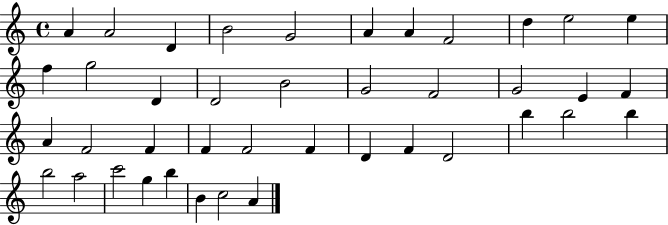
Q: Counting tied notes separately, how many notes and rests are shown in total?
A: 41